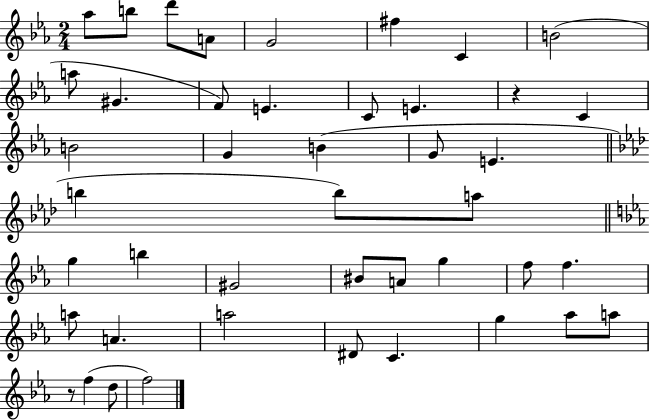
{
  \clef treble
  \numericTimeSignature
  \time 2/4
  \key ees \major
  aes''8 b''8 d'''8 a'8 | g'2 | fis''4 c'4 | b'2( | \break a''8 gis'4. | f'8) e'4. | c'8 e'4. | r4 c'4 | \break b'2 | g'4 b'4( | g'8 e'4. | \bar "||" \break \key f \minor b''4 b''8) a''8 | \bar "||" \break \key c \minor g''4 b''4 | gis'2 | bis'8 a'8 g''4 | f''8 f''4. | \break a''8 a'4. | a''2 | dis'8 c'4. | g''4 aes''8 a''8 | \break r8 f''4( d''8 | f''2) | \bar "|."
}